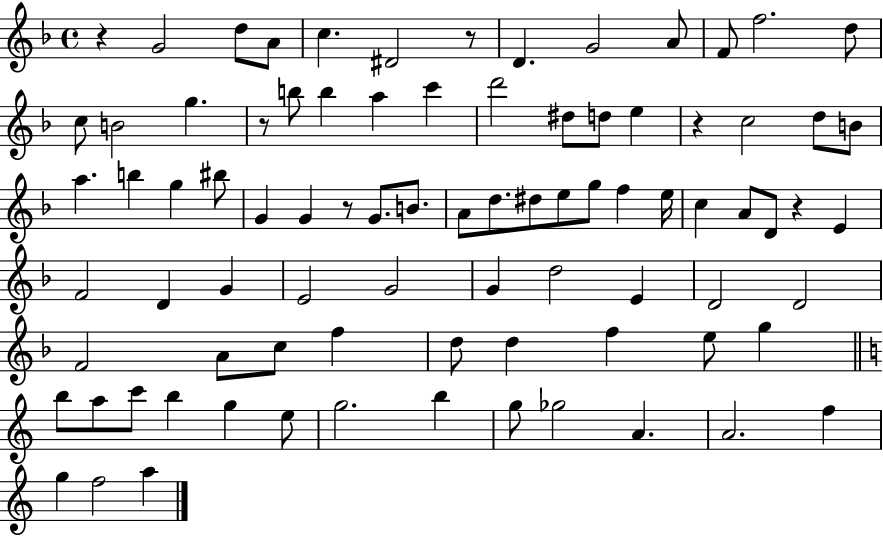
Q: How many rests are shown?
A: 6